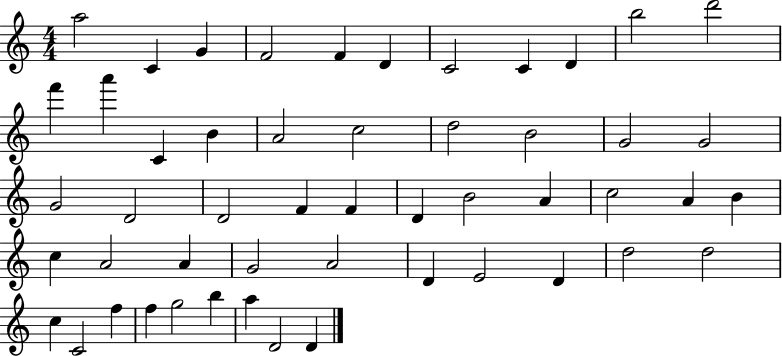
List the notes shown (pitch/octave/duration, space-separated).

A5/h C4/q G4/q F4/h F4/q D4/q C4/h C4/q D4/q B5/h D6/h F6/q A6/q C4/q B4/q A4/h C5/h D5/h B4/h G4/h G4/h G4/h D4/h D4/h F4/q F4/q D4/q B4/h A4/q C5/h A4/q B4/q C5/q A4/h A4/q G4/h A4/h D4/q E4/h D4/q D5/h D5/h C5/q C4/h F5/q F5/q G5/h B5/q A5/q D4/h D4/q